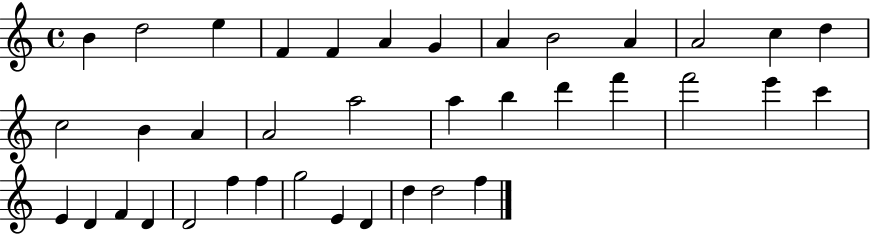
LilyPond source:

{
  \clef treble
  \time 4/4
  \defaultTimeSignature
  \key c \major
  b'4 d''2 e''4 | f'4 f'4 a'4 g'4 | a'4 b'2 a'4 | a'2 c''4 d''4 | \break c''2 b'4 a'4 | a'2 a''2 | a''4 b''4 d'''4 f'''4 | f'''2 e'''4 c'''4 | \break e'4 d'4 f'4 d'4 | d'2 f''4 f''4 | g''2 e'4 d'4 | d''4 d''2 f''4 | \break \bar "|."
}